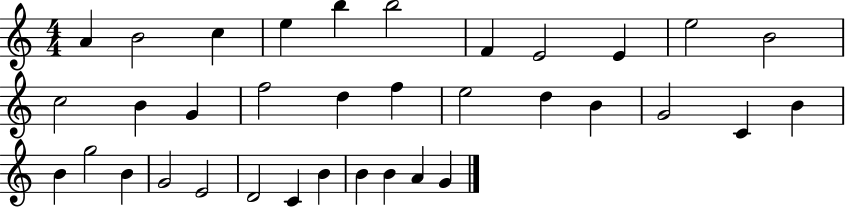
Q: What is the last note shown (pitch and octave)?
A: G4